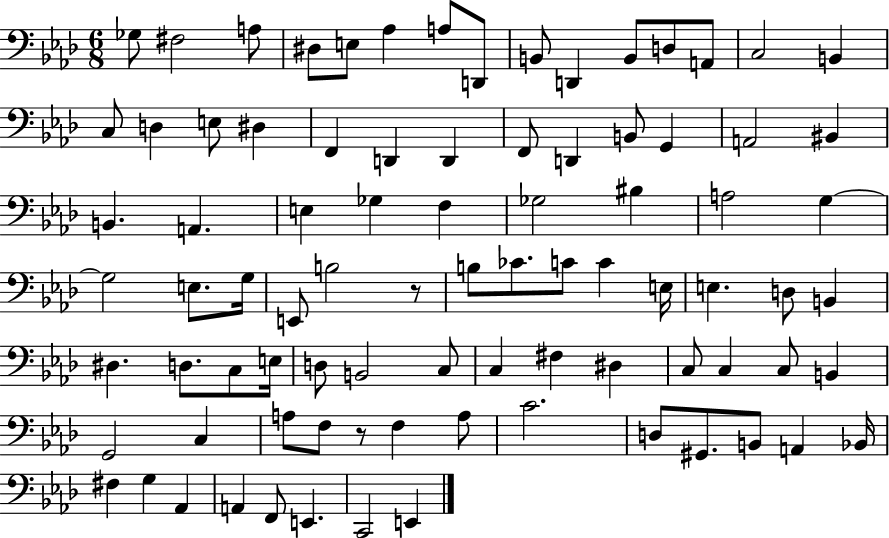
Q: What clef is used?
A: bass